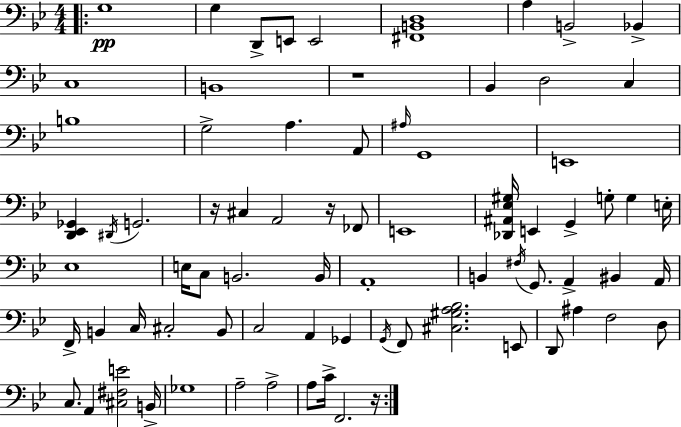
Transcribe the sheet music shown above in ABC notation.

X:1
T:
M:4/4
L:1/8
K:Bb clef=bass
|: !pp!G,8 | G,2 !accent!D,, =E,, =E,,4 | [^F,,=B,,D,]8 | A,2 !accent!=B,,4 !accent!_B,,2 |
C,8 | =B,,8 | z8 | B,,2 D,4 C,2 |
=B,8 | !accent!G,4 A,3 A,, | {^A,/2} G,,8 | =E,,8 |
[D,,E,,_G,,]2 {/^D,,/2} =G,,6 | z/2 ^C,2 A,,4 z/2 _F,, | =E,,8 | [_D,,^A,,E,^G,]/2 =E,,2 !accent!=G,,2 .=G, =G,2 .=E,/2 |
E,8 | =E,/2 C, =B,,6 =B,,/2 | .A,,8 | =B,,2 {/^F,/2} G,,3/2 !accent!A,,2 ^B,,2 A,,/2 |
!accent!F,,/2 =B,,2 C,/2 .^C,4 =B,, | C,4 A,,2 _G,,2 | {/G,,/2} F,, [^C,^G,A,B,]6 =E,, | D,, ^A,2 F,4 D, |
C,3/2 A,,2 [^C,^F,=E]4 !accent!=B,,/2 | _G,8 | !tenuto!A,4 !accent!A,4 | A, !accent!C/2 F,,6 z/2 :|